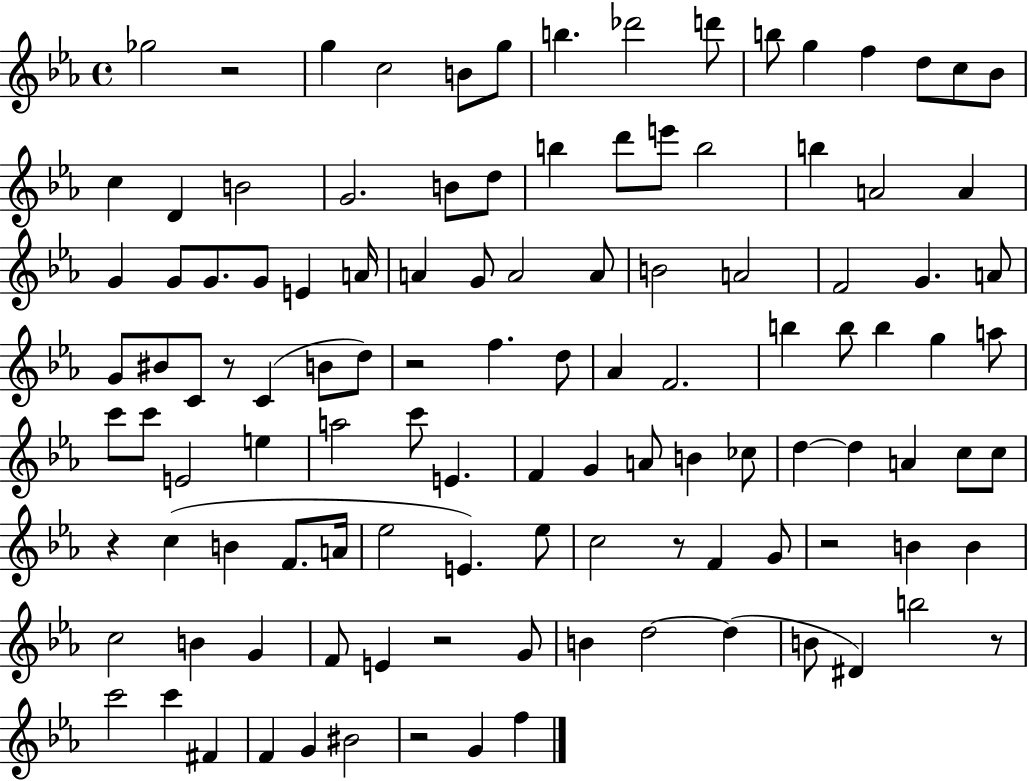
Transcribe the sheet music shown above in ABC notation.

X:1
T:
M:C
L:1/8
K:Eb
_g4 z4 | g2 c4 =B g | =b3 _d'4 =d' | =b g2 f2 d c _B |
c2 D2 =B4 | G6 =B d | =b2 d' =e' =b4 | =b2 =A4 =A2 |
G2 G G3/2 G =E2 =A/2 | =A2 G =A4 =A | =B4 =A4 | F4 G3 =A |
G ^B C z (C2 =B d) | z4 f3 d | A2 F6 | =b2 =b =b2 g2 =a |
c' c' =E4 =e2 | =a4 c' =E3 | F2 G2 =A =B2 _c | d2- d2 =A2 c c |
z2 (c2 =B2 F3/2 =A/2 | e4 =E3) _e | c4 z F2 G | z4 =B2 =B2 |
c4 =B2 G2 | F =E2 z4 G | =B2 d4- (d2 | =B ^D2) =b4 z |
c'4 c'2 ^F2 | F2 G2 ^B4 | z4 G2 f2 |]